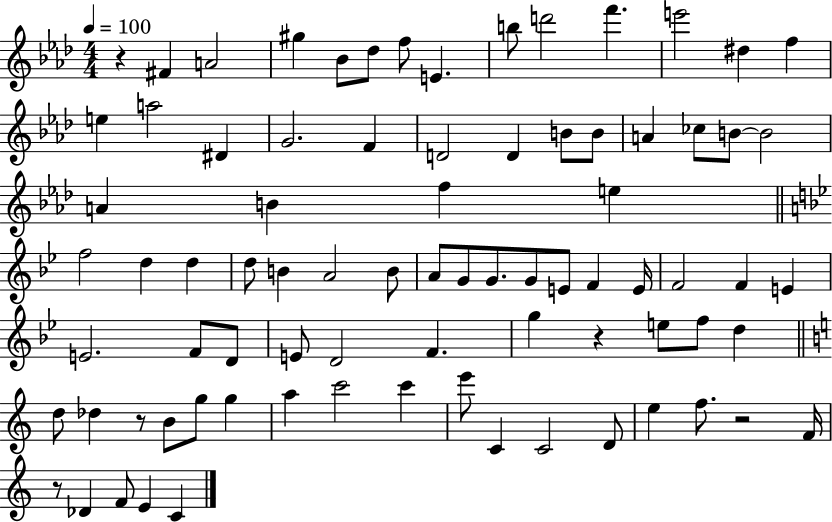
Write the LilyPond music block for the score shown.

{
  \clef treble
  \numericTimeSignature
  \time 4/4
  \key aes \major
  \tempo 4 = 100
  r4 fis'4 a'2 | gis''4 bes'8 des''8 f''8 e'4. | b''8 d'''2 f'''4. | e'''2 dis''4 f''4 | \break e''4 a''2 dis'4 | g'2. f'4 | d'2 d'4 b'8 b'8 | a'4 ces''8 b'8~ b'2 | \break a'4 b'4 f''4 e''4 | \bar "||" \break \key bes \major f''2 d''4 d''4 | d''8 b'4 a'2 b'8 | a'8 g'8 g'8. g'8 e'8 f'4 e'16 | f'2 f'4 e'4 | \break e'2. f'8 d'8 | e'8 d'2 f'4. | g''4 r4 e''8 f''8 d''4 | \bar "||" \break \key c \major d''8 des''4 r8 b'8 g''8 g''4 | a''4 c'''2 c'''4 | e'''8 c'4 c'2 d'8 | e''4 f''8. r2 f'16 | \break r8 des'4 f'8 e'4 c'4 | \bar "|."
}